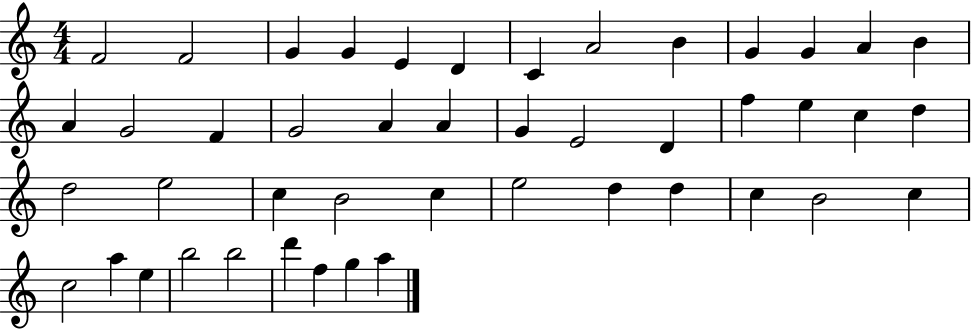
F4/h F4/h G4/q G4/q E4/q D4/q C4/q A4/h B4/q G4/q G4/q A4/q B4/q A4/q G4/h F4/q G4/h A4/q A4/q G4/q E4/h D4/q F5/q E5/q C5/q D5/q D5/h E5/h C5/q B4/h C5/q E5/h D5/q D5/q C5/q B4/h C5/q C5/h A5/q E5/q B5/h B5/h D6/q F5/q G5/q A5/q